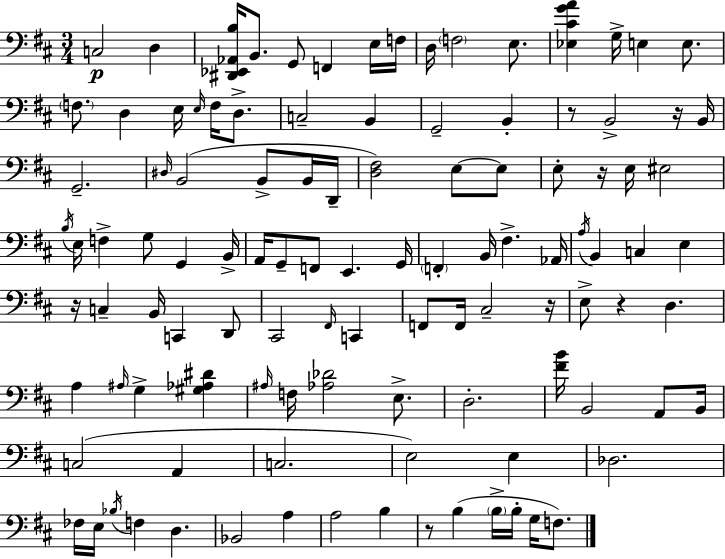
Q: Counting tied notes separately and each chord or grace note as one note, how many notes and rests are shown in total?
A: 110